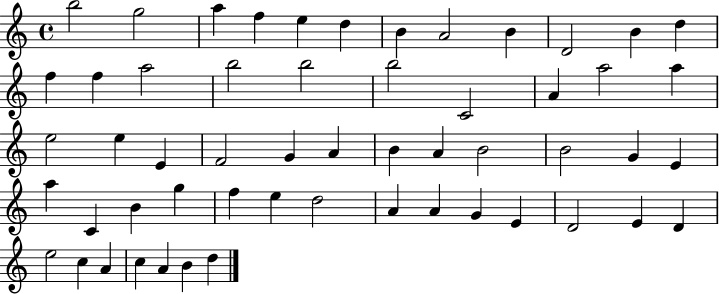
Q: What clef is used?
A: treble